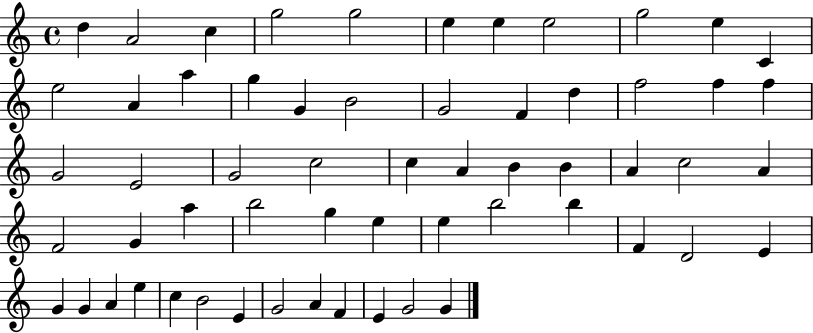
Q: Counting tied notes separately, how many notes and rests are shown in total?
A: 59